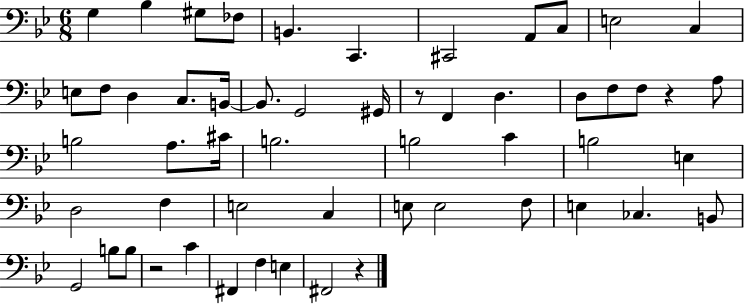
G3/q Bb3/q G#3/e Fb3/e B2/q. C2/q. C#2/h A2/e C3/e E3/h C3/q E3/e F3/e D3/q C3/e. B2/s B2/e. G2/h G#2/s R/e F2/q D3/q. D3/e F3/e F3/e R/q A3/e B3/h A3/e. C#4/s B3/h. B3/h C4/q B3/h E3/q D3/h F3/q E3/h C3/q E3/e E3/h F3/e E3/q Cb3/q. B2/e G2/h B3/e B3/e R/h C4/q F#2/q F3/q E3/q F#2/h R/q